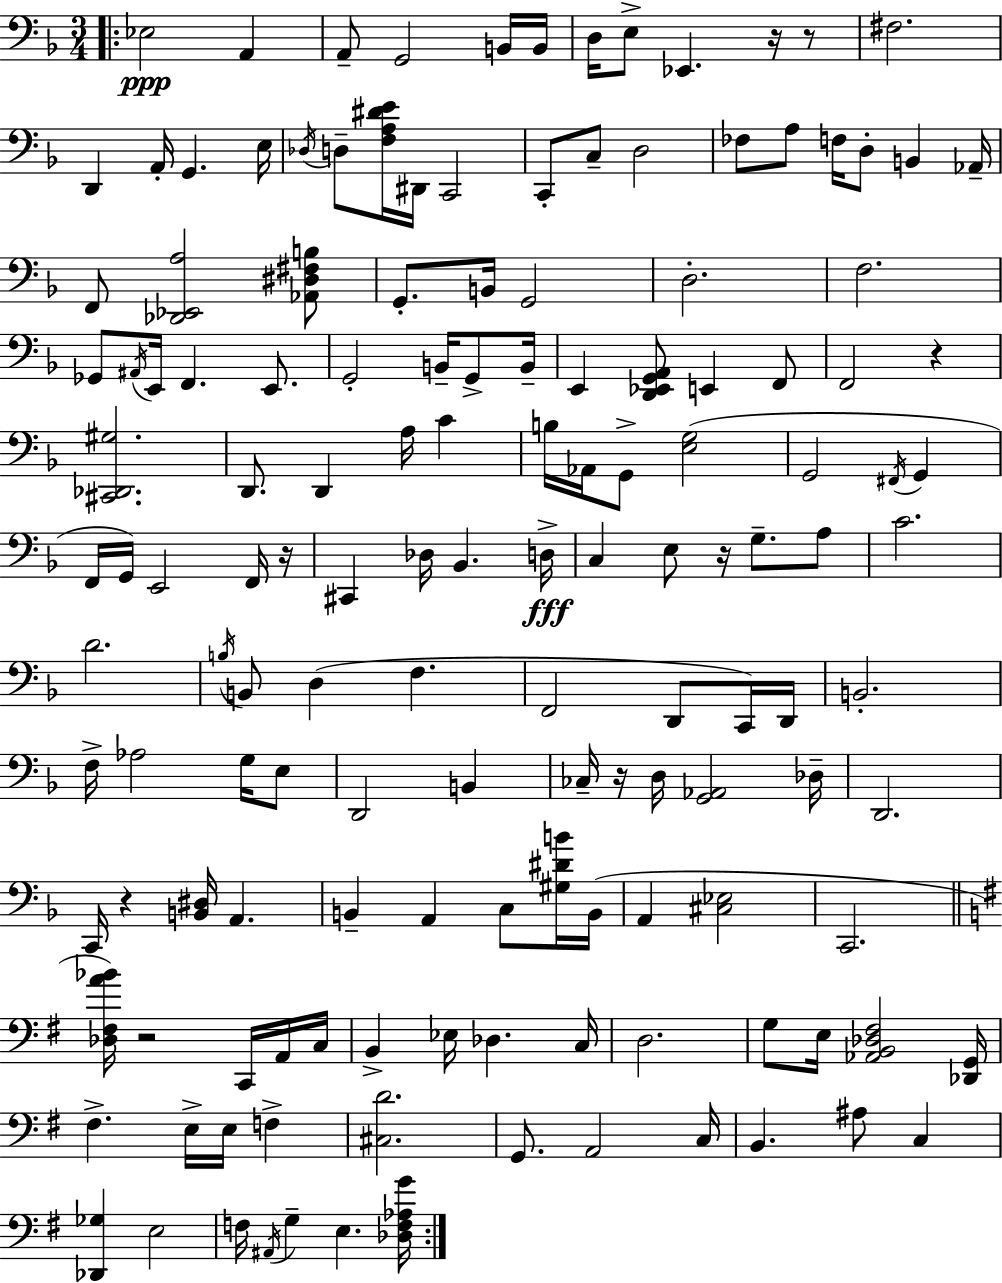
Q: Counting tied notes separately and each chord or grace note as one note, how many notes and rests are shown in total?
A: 146